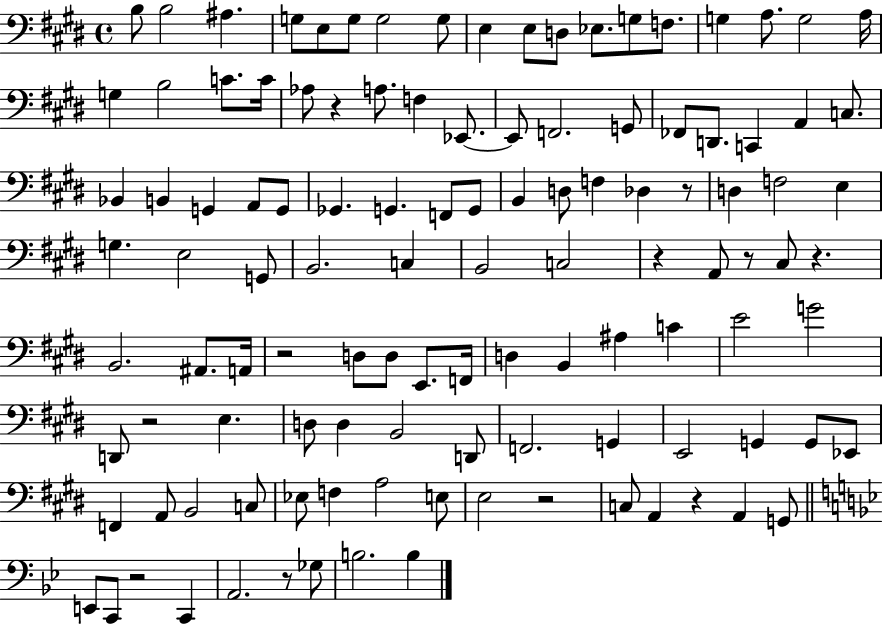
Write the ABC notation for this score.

X:1
T:
M:C
L:1/8
K:E clef=bass
B, B,4 ^A,3 | =G, E, =G, =G,4 =G, | E,2 E, =D, _E,3/2 =G, =F,3/2 | =G,2 A,3/2 =G,4 A,/2 |
=G,2 B,4 =C3/2 =C/2 | _A, z2 =A,3/2 =F,2 _E,,3/2- | _E,, =F,,6 =G,, | _F,, =D,,3/2 =C,,2 A,,2 =C,3/2 |
_B,,2 =B,,2 =G,,2 A,, =G,, | _G,,3 =G,,3 =F,, =G,, | B,,2 =D, =F,2 _D,2 z | =D,2 =F,4 E,2 |
=G,3 E,4 =G,, | B,,6 =C,2 | B,,4 =C,4 | z2 A,, z C, z3 |
B,,6 ^A,,3/2 =A,,/2 | z4 =D, =D, E,,3/2 =F,,/2 | =D,2 B,,2 ^A,2 =C2 | E4 =G4 |
=D,, z4 E,3 | =D, =D,2 B,,4 =D,, | =F,,6 =G,,2 | E,,4 =G,,2 =G,, _E,, |
=F,,2 A,, B,,4 =C, | _E, =F,2 A,4 =E, | E,4 z4 | =C, A,,2 z2 A,,2 =G,, ||
K:Bb clef=bass
=E,, C,, z4 C,,2 | A,,6 z _G, | =B,6 =B,2 |]